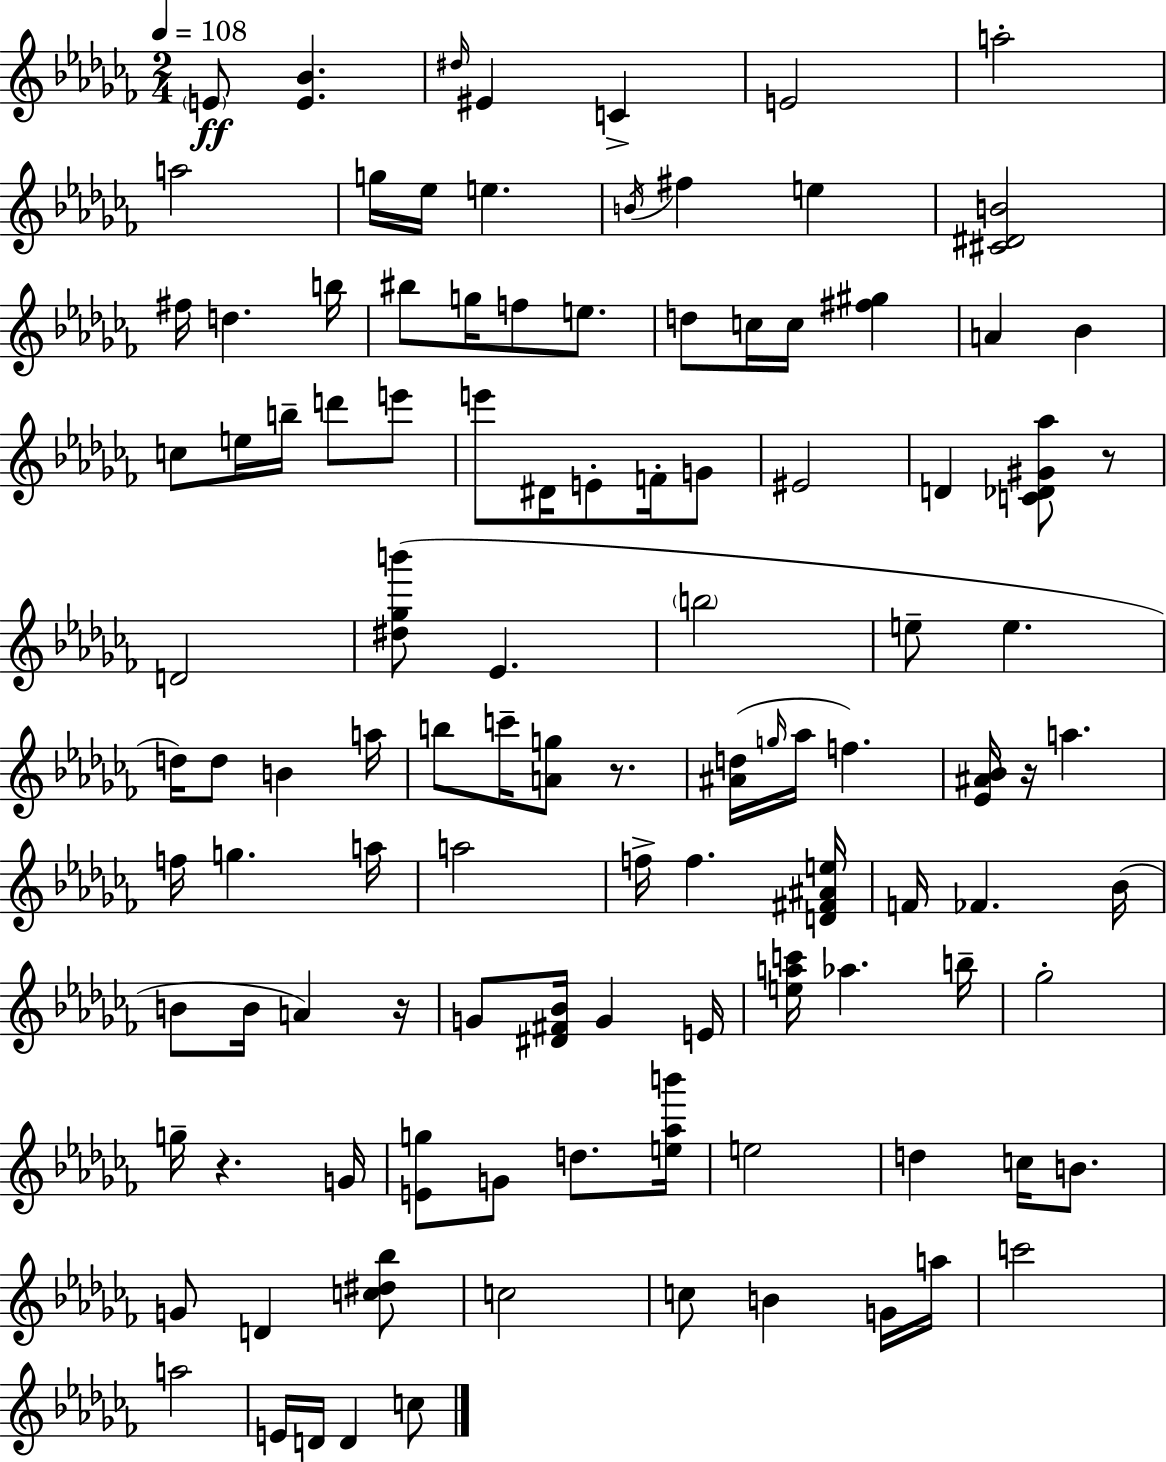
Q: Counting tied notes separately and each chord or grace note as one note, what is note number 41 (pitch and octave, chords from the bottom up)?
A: [C4,Db4,G#4,Ab5]